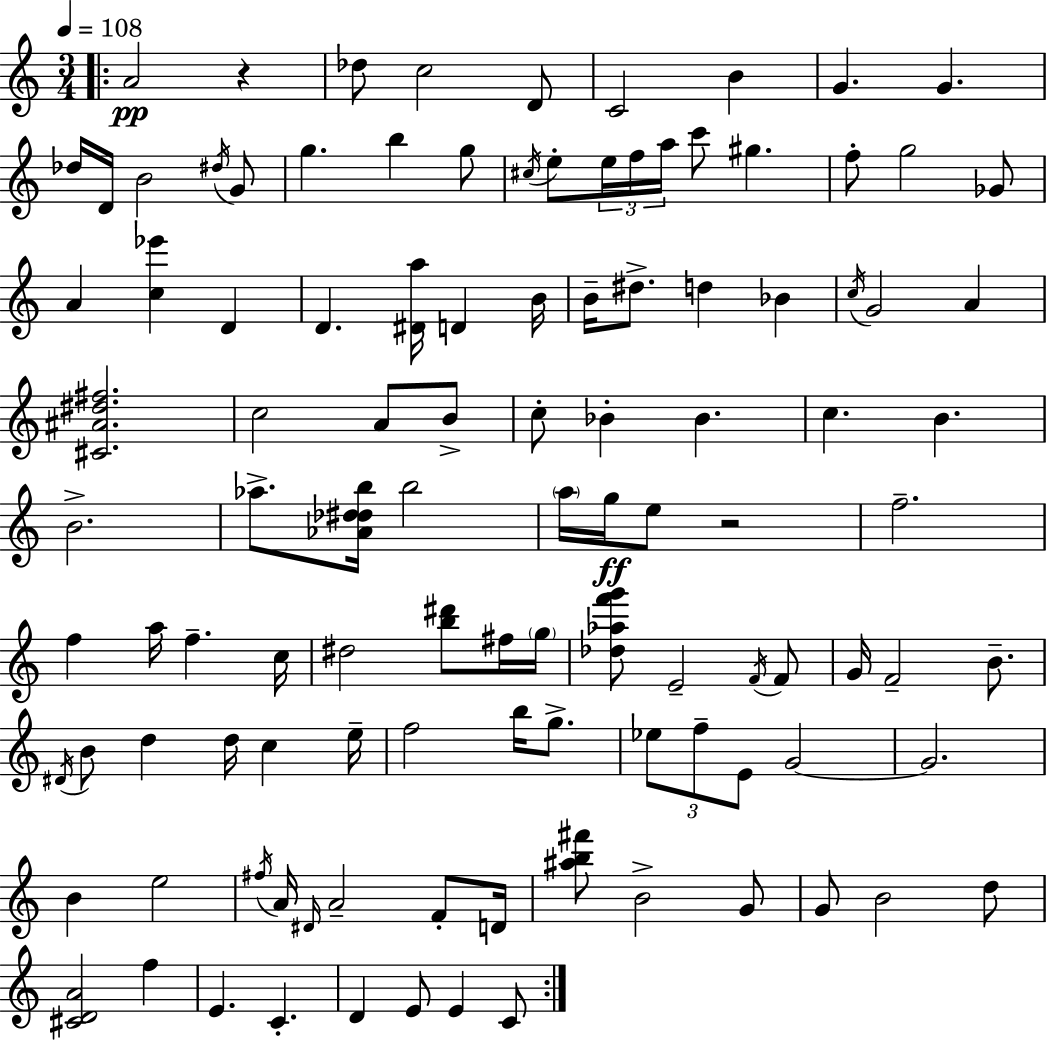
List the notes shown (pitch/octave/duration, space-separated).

A4/h R/q Db5/e C5/h D4/e C4/h B4/q G4/q. G4/q. Db5/s D4/s B4/h {D#5/s} G4/e G5/q. B5/q G5/e {C#5/s} E5/e 3(E5/s F5/s A5/s) C6/e G#5/q. F5/e G5/h Gb4/e A4/q [C5,Eb6]/q D4/q D4/q. [D#4,A5]/s D4/q B4/s B4/s D#5/e. D5/q Bb4/q {C5/s} G4/h A4/q [C#4,A#4,D#5,F#5]/h. C5/h A4/e B4/e C5/e Bb4/q Bb4/q. C5/q. B4/q. B4/h. Ab5/e. [Ab4,D#5,Db5,B5]/s B5/h A5/s G5/s E5/e R/h F5/h. F5/q A5/s F5/q. C5/s D#5/h [B5,D#6]/e F#5/s G5/s [Db5,Ab5,F6,G6]/e E4/h {F4/s} F4/e G4/s F4/h B4/e. {D#4/s} B4/e D5/q D5/s C5/q E5/s F5/h B5/s G5/e. 3(Eb5/e F5/e E4/e) G4/h G4/h. B4/q E5/h {F#5/s} A4/s {D#4/s} A4/h F4/e D4/s [A#5,B5,F#6]/e B4/h G4/e G4/e B4/h D5/e [C#4,D4,A4]/h F5/q E4/q. C4/q. D4/q E4/e E4/q C4/e